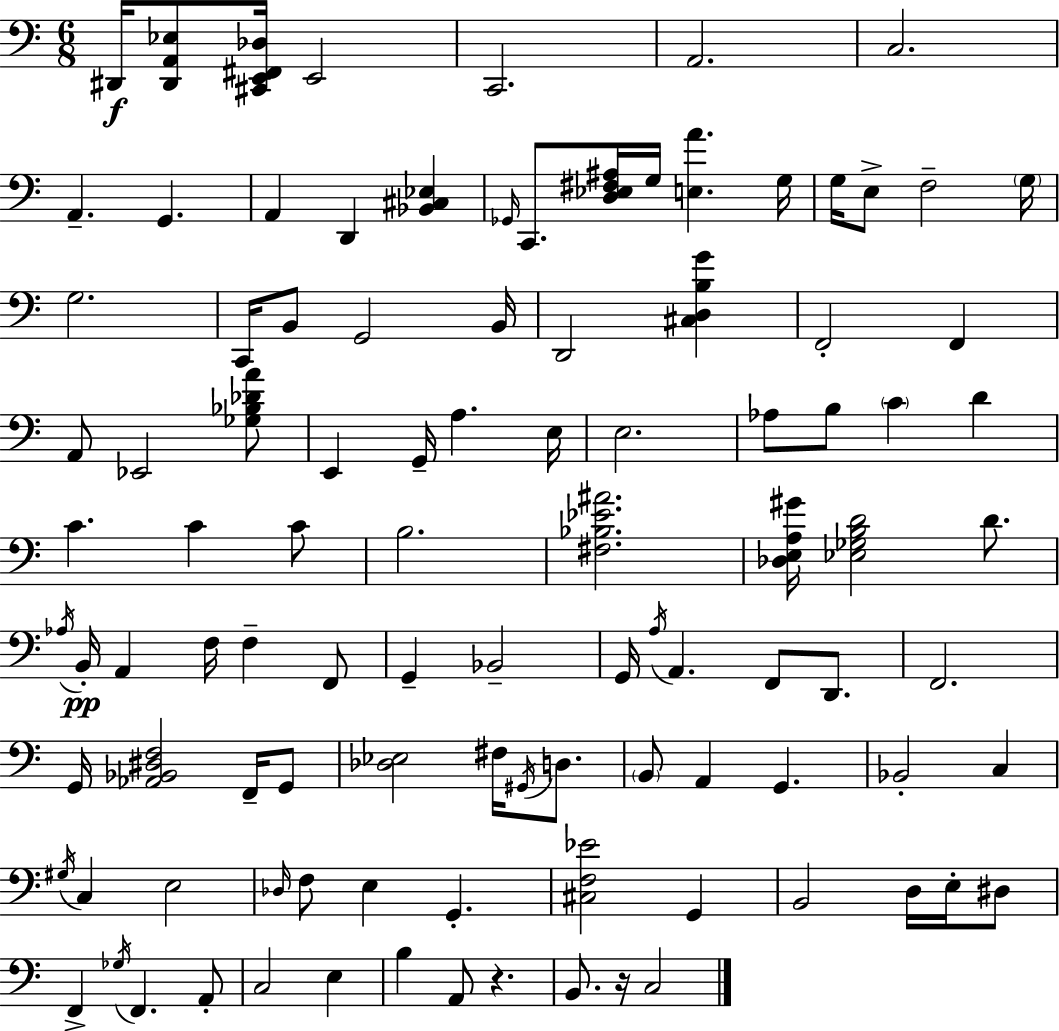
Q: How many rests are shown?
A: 2